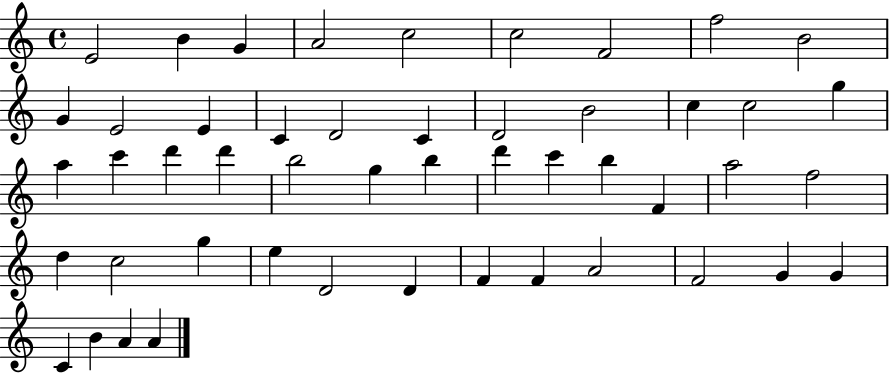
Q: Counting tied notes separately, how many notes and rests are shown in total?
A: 49